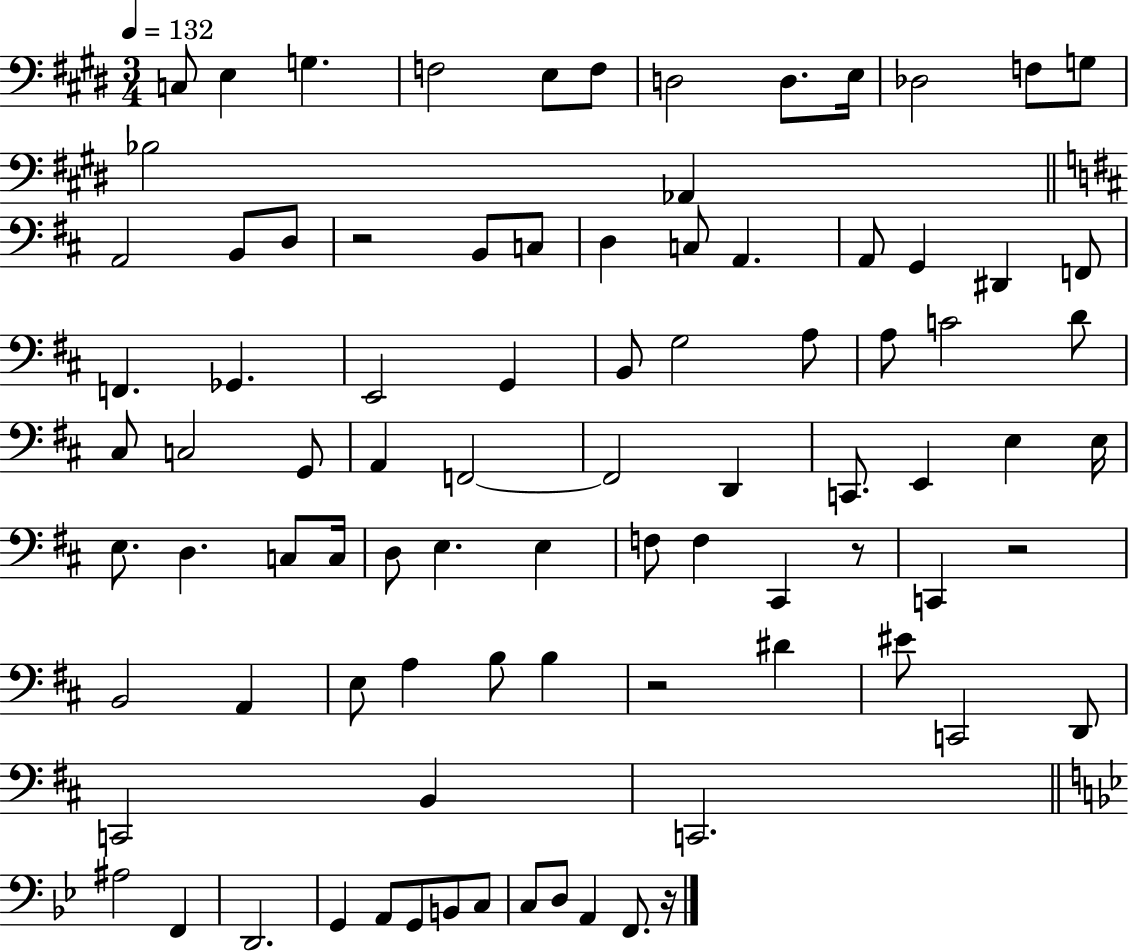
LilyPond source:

{
  \clef bass
  \numericTimeSignature
  \time 3/4
  \key e \major
  \tempo 4 = 132
  c8 e4 g4. | f2 e8 f8 | d2 d8. e16 | des2 f8 g8 | \break bes2 aes,4 | \bar "||" \break \key d \major a,2 b,8 d8 | r2 b,8 c8 | d4 c8 a,4. | a,8 g,4 dis,4 f,8 | \break f,4. ges,4. | e,2 g,4 | b,8 g2 a8 | a8 c'2 d'8 | \break cis8 c2 g,8 | a,4 f,2~ | f,2 d,4 | c,8. e,4 e4 e16 | \break e8. d4. c8 c16 | d8 e4. e4 | f8 f4 cis,4 r8 | c,4 r2 | \break b,2 a,4 | e8 a4 b8 b4 | r2 dis'4 | eis'8 c,2 d,8 | \break c,2 b,4 | c,2. | \bar "||" \break \key g \minor ais2 f,4 | d,2. | g,4 a,8 g,8 b,8 c8 | c8 d8 a,4 f,8. r16 | \break \bar "|."
}